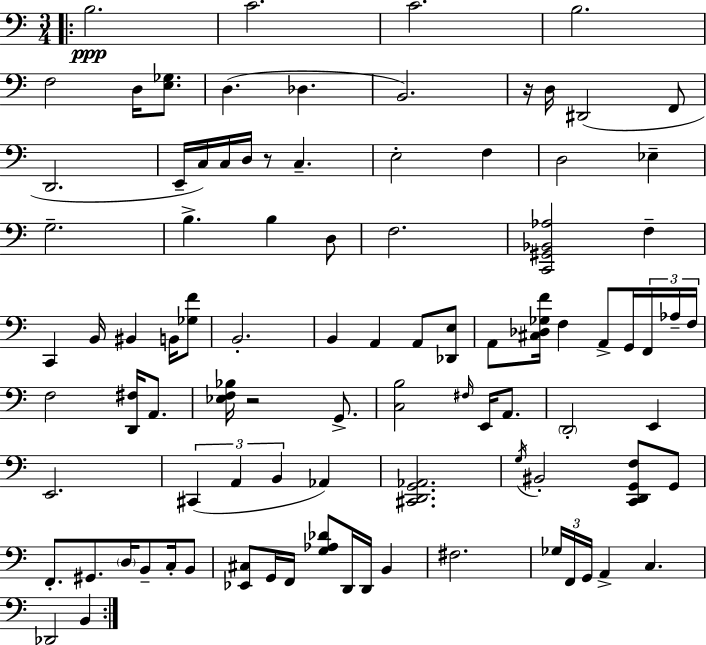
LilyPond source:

{
  \clef bass
  \numericTimeSignature
  \time 3/4
  \key c \major
  \repeat volta 2 { \bar ".|:" b2.\ppp | c'2. | c'2. | b2. | \break f2 d16 <e ges>8. | d4.( des4. | b,2.) | r16 d16 dis,2( f,8 | \break d,2. | e,16-- c16) c16 d16 r8 c4.-- | e2-. f4 | d2 ees4-- | \break g2.-- | b4.-> b4 d8 | f2. | <c, gis, bes, aes>2 f4-- | \break c,4 b,16 bis,4 b,16 <ges f'>8 | b,2.-. | b,4 a,4 a,8 <des, e>8 | a,8 <cis des ges f'>16 f4 a,8-> g,16 \tuplet 3/2 { f,16 aes16-- f16 } | \break f2 <d, fis>16 a,8. | <ees f bes>16 r2 g,8.-> | <c b>2 \grace { fis16 } e,16 a,8. | \parenthesize d,2-. e,4 | \break e,2. | \tuplet 3/2 { cis,4( a,4 b,4 } aes,4) | <cis, d, g, aes,>2. | \acciaccatura { g16 } bis,2-. <c, d, g, f>8 g,8 | \break f,8.-. gis,8. \parenthesize d16 b,8-- c16-. b,8 | <ees, cis>8 g,16 f,16 <g aes des'>8 d,16 d,16 b,4 | fis2. | \tuplet 3/2 { ges16 f,16 g,16 } a,4-> c4. | \break des,2 b,4 | }
}